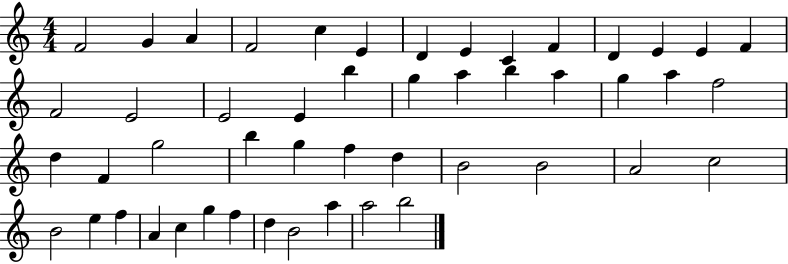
X:1
T:
M:4/4
L:1/8
K:C
F4 G2 A2 | F4 c2 E2 | D2 E2 C2 F2 | D2 E2 E2 F2 |
F4 E4 | E4 E2 b2 | g2 a2 b2 a2 | g2 a2 f4 |
d2 F2 g4 | b2 g2 f2 d2 | B4 B4 | A4 c4 |
B4 e2 f2 | A2 c2 g2 f2 | d2 B4 a2 | a4 b4 |]